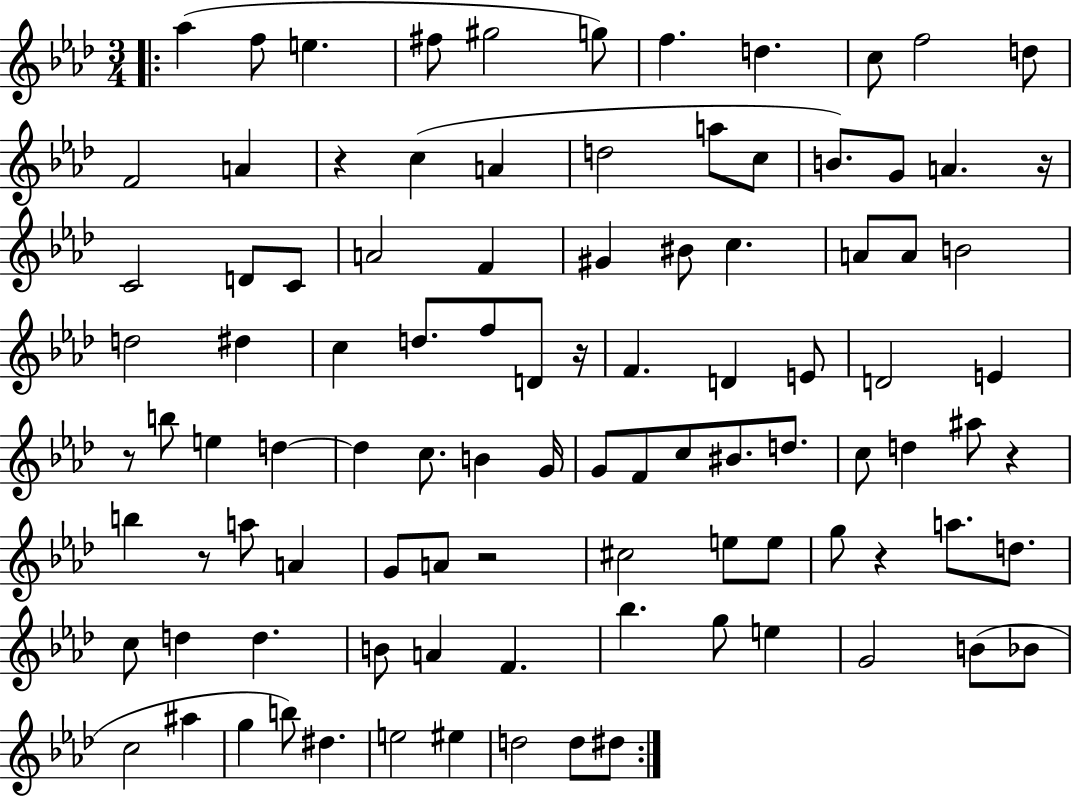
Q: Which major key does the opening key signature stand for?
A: Ab major